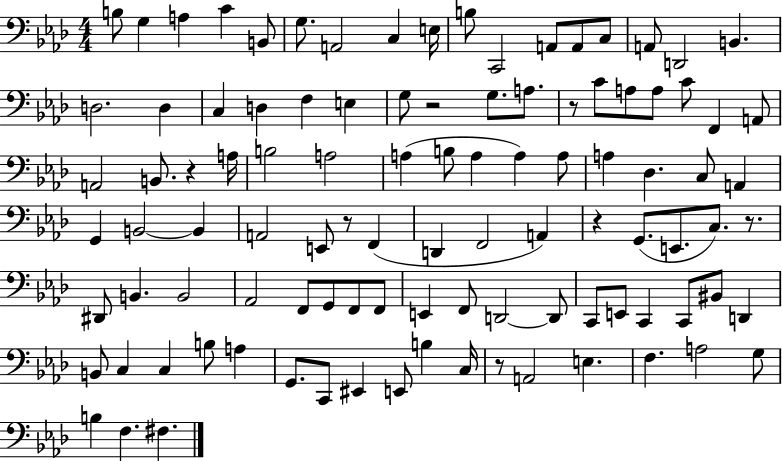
{
  \clef bass
  \numericTimeSignature
  \time 4/4
  \key aes \major
  b8 g4 a4 c'4 b,8 | g8. a,2 c4 e16 | b8 c,2 a,8 a,8 c8 | a,8 d,2 b,4. | \break d2. d4 | c4 d4 f4 e4 | g8 r2 g8. a8. | r8 c'8 a8 a8 c'8 f,4 a,8 | \break a,2 b,8. r4 a16 | b2 a2 | a4( b8 a4 a4) a8 | a4 des4. c8 a,4 | \break g,4 b,2~ b,4 | a,2 e,8 r8 f,4( | d,4 f,2 a,4) | r4 g,8.( e,8. c8.) r8. | \break dis,8 b,4. b,2 | aes,2 f,8 g,8 f,8 f,8 | e,4 f,8 d,2~ d,8 | c,8 e,8 c,4 c,8 bis,8 d,4 | \break b,8 c4 c4 b8 a4 | g,8. c,8 eis,4 e,8 b4 c16 | r8 a,2 e4. | f4. a2 g8 | \break b4 f4. fis4. | \bar "|."
}